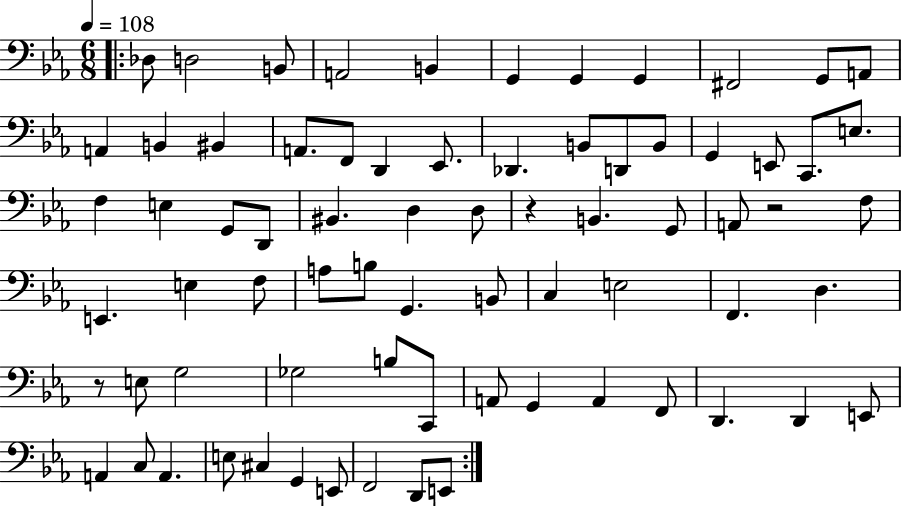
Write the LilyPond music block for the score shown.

{
  \clef bass
  \numericTimeSignature
  \time 6/8
  \key ees \major
  \tempo 4 = 108
  \repeat volta 2 { \bar ".|:" des8 d2 b,8 | a,2 b,4 | g,4 g,4 g,4 | fis,2 g,8 a,8 | \break a,4 b,4 bis,4 | a,8. f,8 d,4 ees,8. | des,4. b,8 d,8 b,8 | g,4 e,8 c,8. e8. | \break f4 e4 g,8 d,8 | bis,4. d4 d8 | r4 b,4. g,8 | a,8 r2 f8 | \break e,4. e4 f8 | a8 b8 g,4. b,8 | c4 e2 | f,4. d4. | \break r8 e8 g2 | ges2 b8 c,8 | a,8 g,4 a,4 f,8 | d,4. d,4 e,8 | \break a,4 c8 a,4. | e8 cis4 g,4 e,8 | f,2 d,8 e,8 | }
}